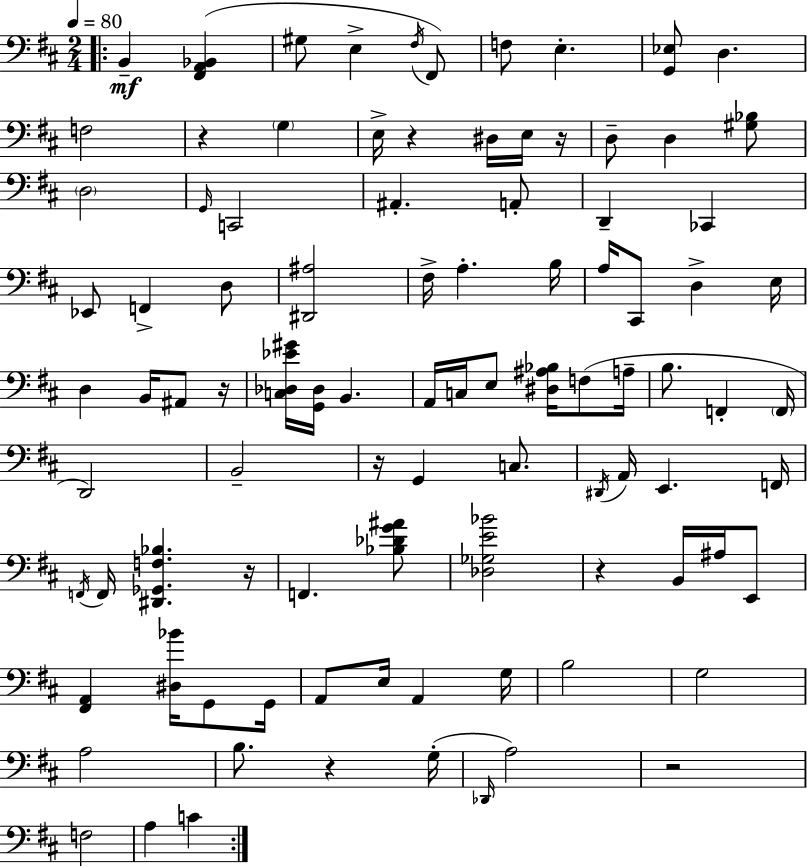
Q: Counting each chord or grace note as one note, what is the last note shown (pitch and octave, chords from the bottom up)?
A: C4